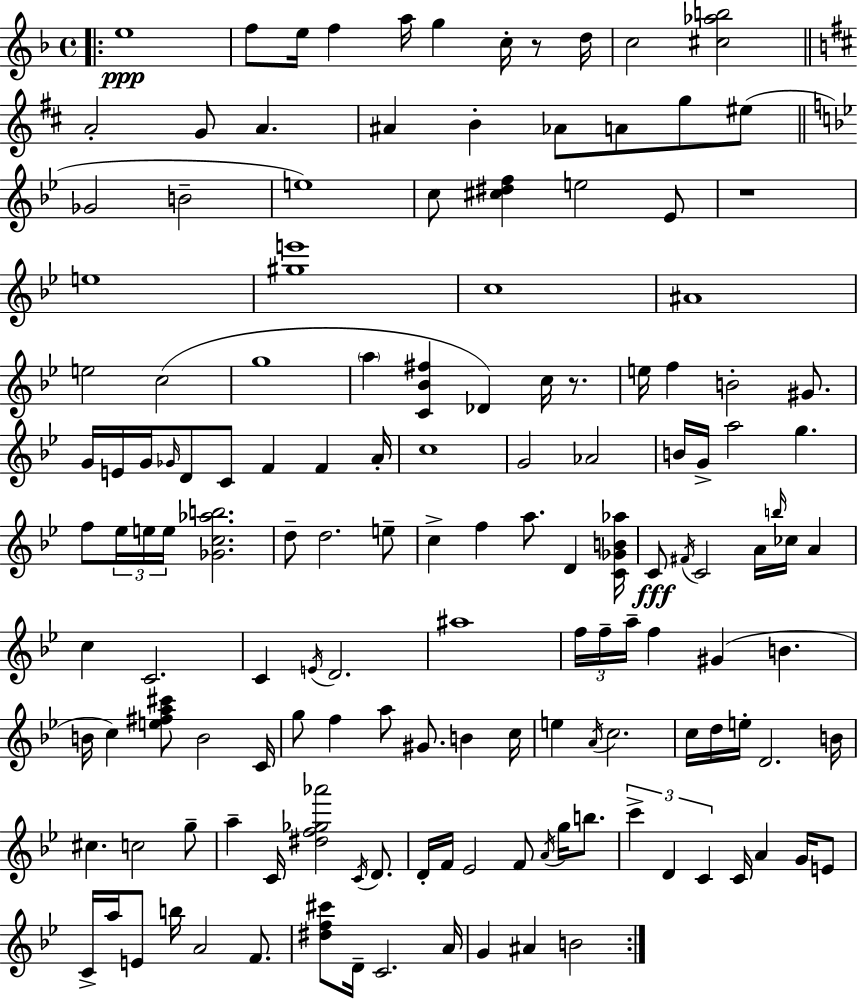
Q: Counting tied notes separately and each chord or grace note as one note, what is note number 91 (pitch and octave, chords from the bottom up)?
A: C5